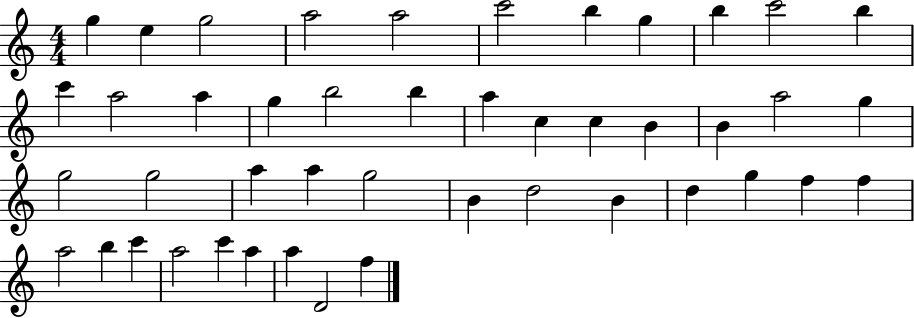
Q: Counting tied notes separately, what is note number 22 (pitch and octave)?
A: B4